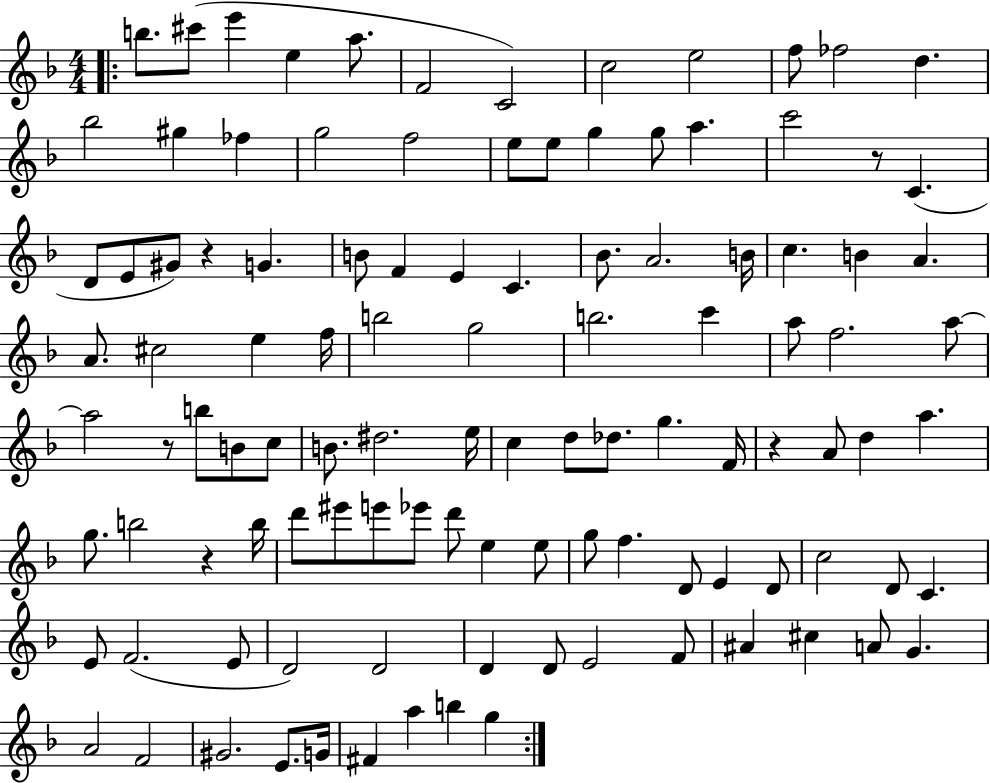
{
  \clef treble
  \numericTimeSignature
  \time 4/4
  \key f \major
  \repeat volta 2 { \bar ".|:" b''8. cis'''8( e'''4 e''4 a''8. | f'2 c'2) | c''2 e''2 | f''8 fes''2 d''4. | \break bes''2 gis''4 fes''4 | g''2 f''2 | e''8 e''8 g''4 g''8 a''4. | c'''2 r8 c'4.( | \break d'8 e'8 gis'8) r4 g'4. | b'8 f'4 e'4 c'4. | bes'8. a'2. b'16 | c''4. b'4 a'4. | \break a'8. cis''2 e''4 f''16 | b''2 g''2 | b''2. c'''4 | a''8 f''2. a''8~ | \break a''2 r8 b''8 b'8 c''8 | b'8. dis''2. e''16 | c''4 d''8 des''8. g''4. f'16 | r4 a'8 d''4 a''4. | \break g''8. b''2 r4 b''16 | d'''8 eis'''8 e'''8 ees'''8 d'''8 e''4 e''8 | g''8 f''4. d'8 e'4 d'8 | c''2 d'8 c'4. | \break e'8 f'2.( e'8 | d'2) d'2 | d'4 d'8 e'2 f'8 | ais'4 cis''4 a'8 g'4. | \break a'2 f'2 | gis'2. e'8. g'16 | fis'4 a''4 b''4 g''4 | }
}